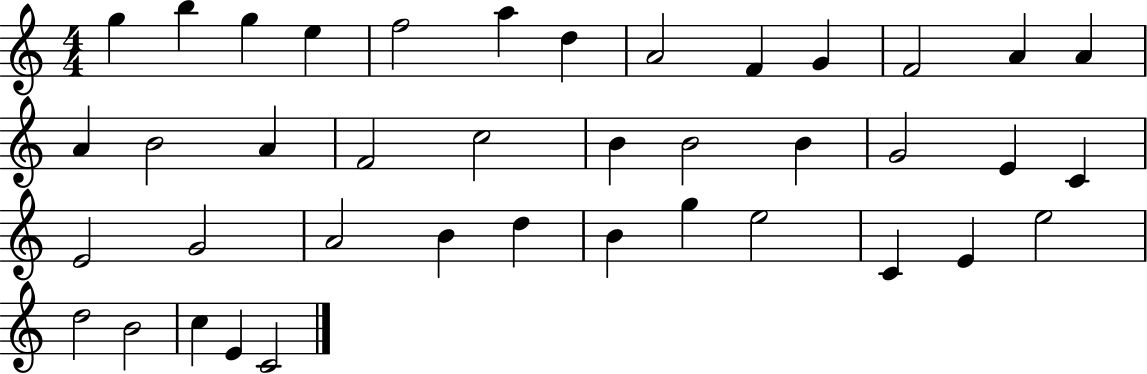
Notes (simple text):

G5/q B5/q G5/q E5/q F5/h A5/q D5/q A4/h F4/q G4/q F4/h A4/q A4/q A4/q B4/h A4/q F4/h C5/h B4/q B4/h B4/q G4/h E4/q C4/q E4/h G4/h A4/h B4/q D5/q B4/q G5/q E5/h C4/q E4/q E5/h D5/h B4/h C5/q E4/q C4/h